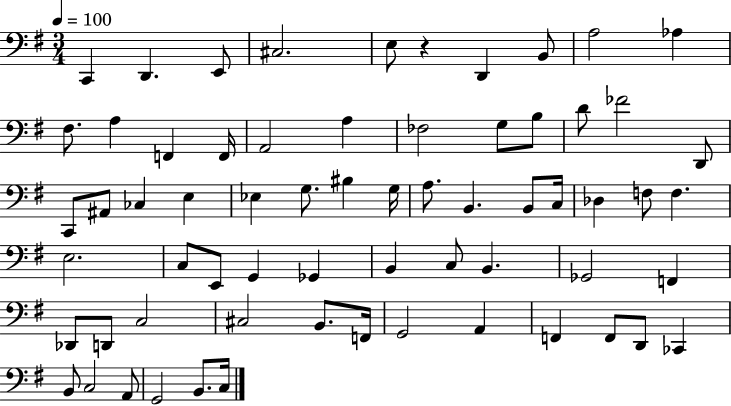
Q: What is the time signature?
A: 3/4